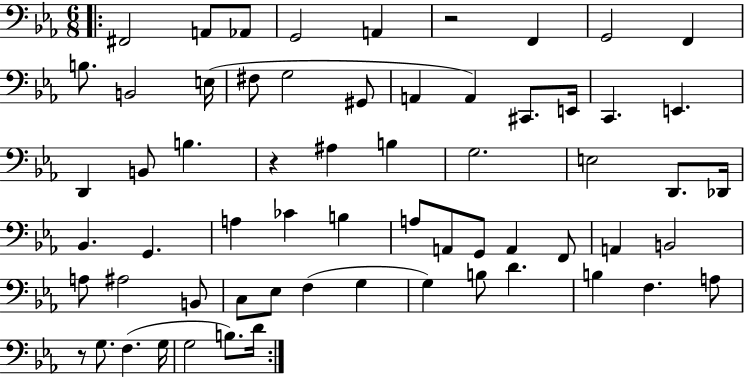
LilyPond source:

{
  \clef bass
  \numericTimeSignature
  \time 6/8
  \key ees \major
  \repeat volta 2 { \bar ".|:" fis,2 a,8 aes,8 | g,2 a,4 | r2 f,4 | g,2 f,4 | \break b8. b,2 e16( | fis8 g2 gis,8 | a,4 a,4) cis,8. e,16 | c,4. e,4. | \break d,4 b,8 b4. | r4 ais4 b4 | g2. | e2 d,8. des,16 | \break bes,4. g,4. | a4 ces'4 b4 | a8 a,8 g,8 a,4 f,8 | a,4 b,2 | \break a8 ais2 b,8 | c8 ees8 f4( g4 | g4) b8 d'4. | b4 f4. a8 | \break r8 g8. f4.( g16 | g2 b8.) d'16 | }
}